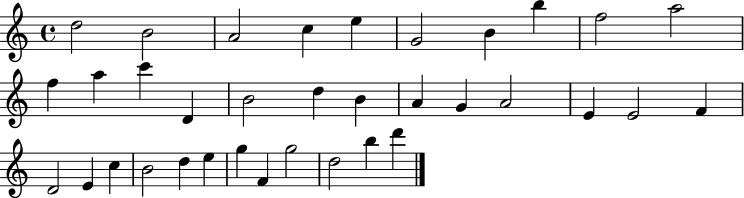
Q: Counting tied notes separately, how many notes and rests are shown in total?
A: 35